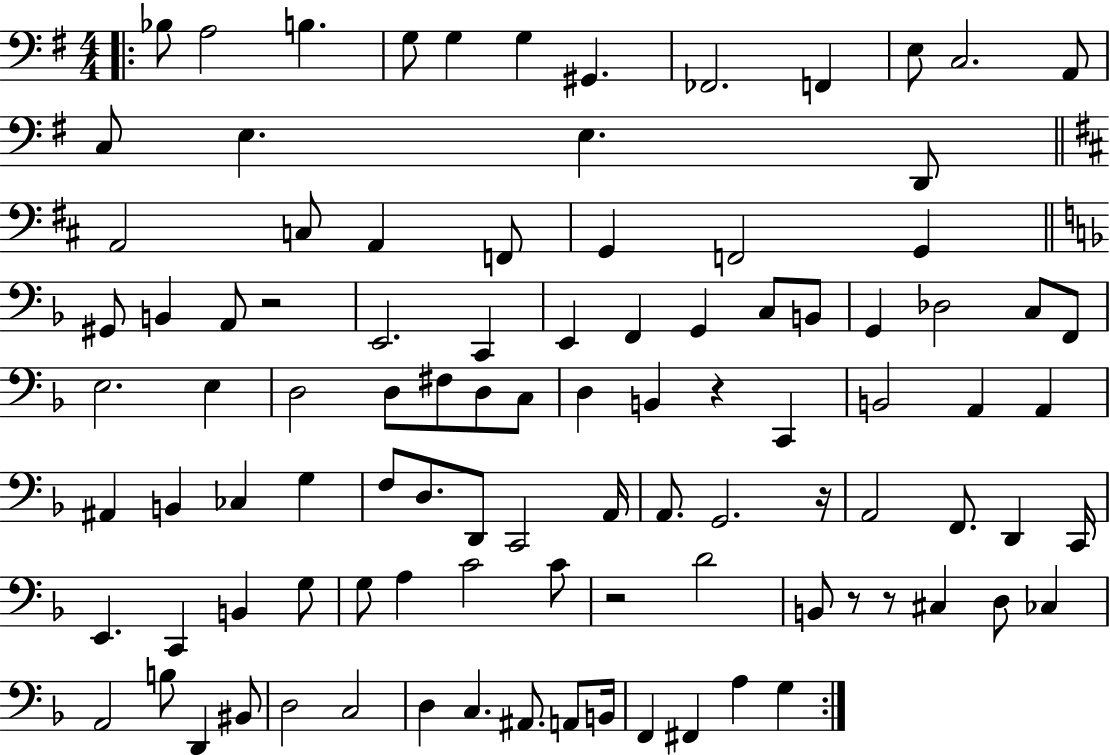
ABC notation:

X:1
T:
M:4/4
L:1/8
K:G clef=bass
|: _B, A,4 =B,3 | G, G,2 G,2 ^G,,3 | _F,,6 =F,,2 | E, C,6 A,, |
C, E,3 E,3 D,, ||
K:D clef=bass
A,,4 =C, A,,2 =F,, | G,,2 =F,,4 G,,2 ||
K:F clef=bass
^G,, =B,,2 A,, z4 | E,,6 C,,2 | E,,2 F,,2 G,,2 C, =B,, | G,,2 _D,4 C, F,, |
E,6 E,2 | D,4 D, ^F, D, C, | D,2 =B,,2 z2 C,,2 | =B,,4 A,,2 A,,2 |
^A,,2 =B,,2 _C,2 G,2 | F, D,3/2 D,, C,,4 A,,/2 | A,,3/2 G,,6 z/2 | A,,4 F,,3/2 D,,2 C,,/2 |
E,,3 C,,2 =B,,2 G, | G, A,2 C4 C | z4 D4 | =B,, z z ^C,2 D, _C,2 |
A,,4 =B, D,,2 ^B,, | D,4 C,4 | D,2 C,3 ^A,,3/2 =A,, =B,,/2 | F,,2 ^F,,2 A,2 G,2 :|